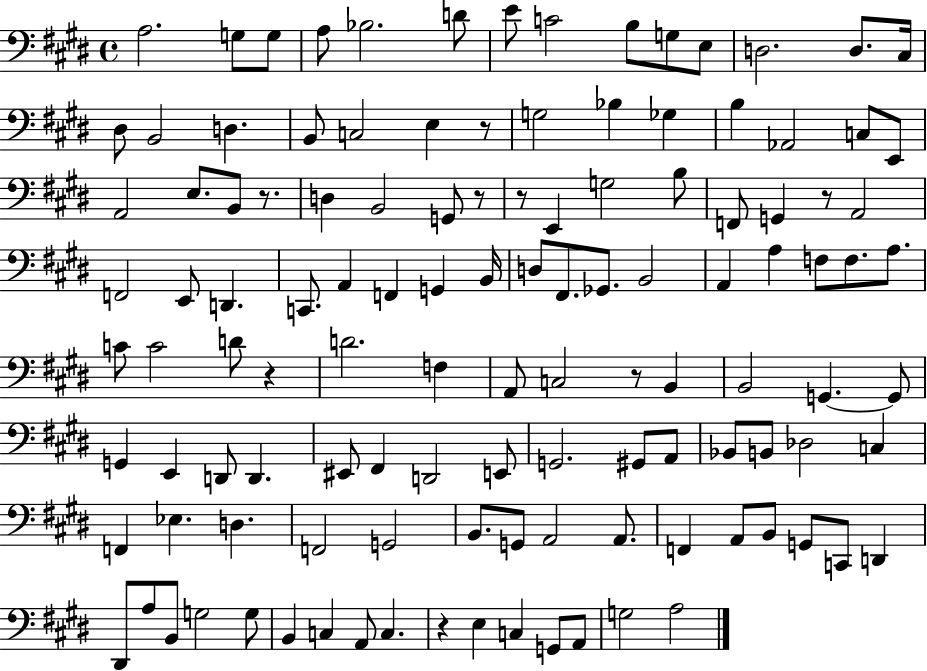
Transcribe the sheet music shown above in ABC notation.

X:1
T:
M:C
L:1/8
K:E clef=bass
A,6 =G, =G, | A, _B,6 =D | E =C4 B, =G, E, | =D,6 =D,3/2 C,/2 |
D, B,,4 =D,3 | B,, =C,4 E,2 z | =G,4 _B,2 _G,2 | B,2 _A,,4 =C, E,, |
A,,4 E,3/2 B,, z3/2 | =D,2 B,,4 =G,, z | z E,,2 =G,4 B, | =F,, =G,,2 z A,,4 |
=F,,4 E,, =D,,3 | =C,,3/2 A,,2 =F,,2 =G,,2 B,,/2 | =D, F,,3/2 _G,,3/2 B,,4 | A,,2 A,2 =F, =F,3/2 A,3/2 |
=C =C4 =D z2 | =D6 =F,2 | A,, =C,4 z B,,2 | B,,4 =G,,3- =G,, |
=G,,2 E,,2 =D,, =D,,3 | ^E,, F,,2 =D,,4 =E,, | =G,,6 ^G,, A,, | _B,, =B,, _D,4 =C,2 |
=F,,2 _E,3 =D,3 | =F,,4 =G,,4 | B,,3/2 =G,, A,,4 A,,3/2 | =F,,2 A,, B,, =G,, =C,, =D,,2 |
D,, A, B,, =G,4 =G, | B,,2 =C,2 A,, =C,3 | z2 E,2 =C,2 =G,, A,, | =G,4 A,4 |]